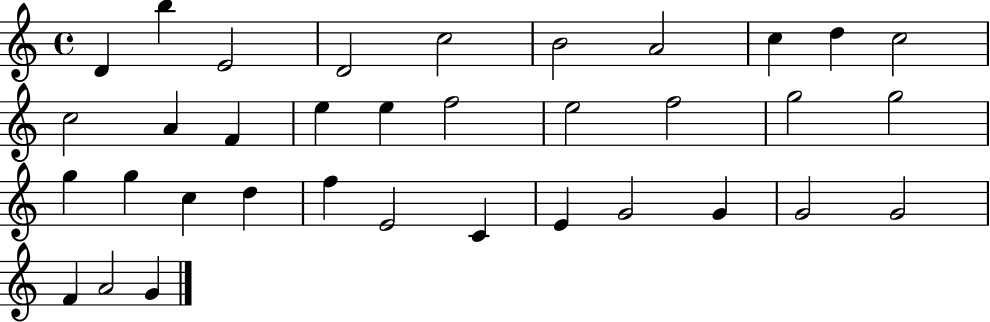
{
  \clef treble
  \time 4/4
  \defaultTimeSignature
  \key c \major
  d'4 b''4 e'2 | d'2 c''2 | b'2 a'2 | c''4 d''4 c''2 | \break c''2 a'4 f'4 | e''4 e''4 f''2 | e''2 f''2 | g''2 g''2 | \break g''4 g''4 c''4 d''4 | f''4 e'2 c'4 | e'4 g'2 g'4 | g'2 g'2 | \break f'4 a'2 g'4 | \bar "|."
}